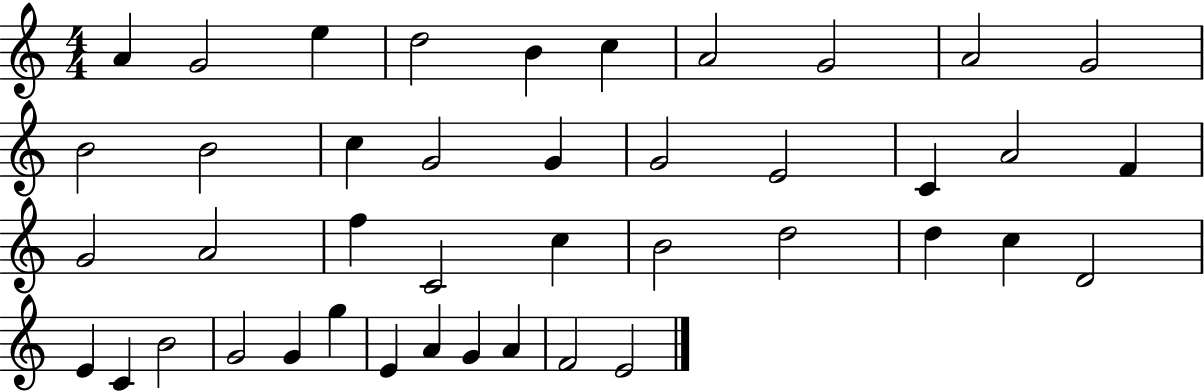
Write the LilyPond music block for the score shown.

{
  \clef treble
  \numericTimeSignature
  \time 4/4
  \key c \major
  a'4 g'2 e''4 | d''2 b'4 c''4 | a'2 g'2 | a'2 g'2 | \break b'2 b'2 | c''4 g'2 g'4 | g'2 e'2 | c'4 a'2 f'4 | \break g'2 a'2 | f''4 c'2 c''4 | b'2 d''2 | d''4 c''4 d'2 | \break e'4 c'4 b'2 | g'2 g'4 g''4 | e'4 a'4 g'4 a'4 | f'2 e'2 | \break \bar "|."
}